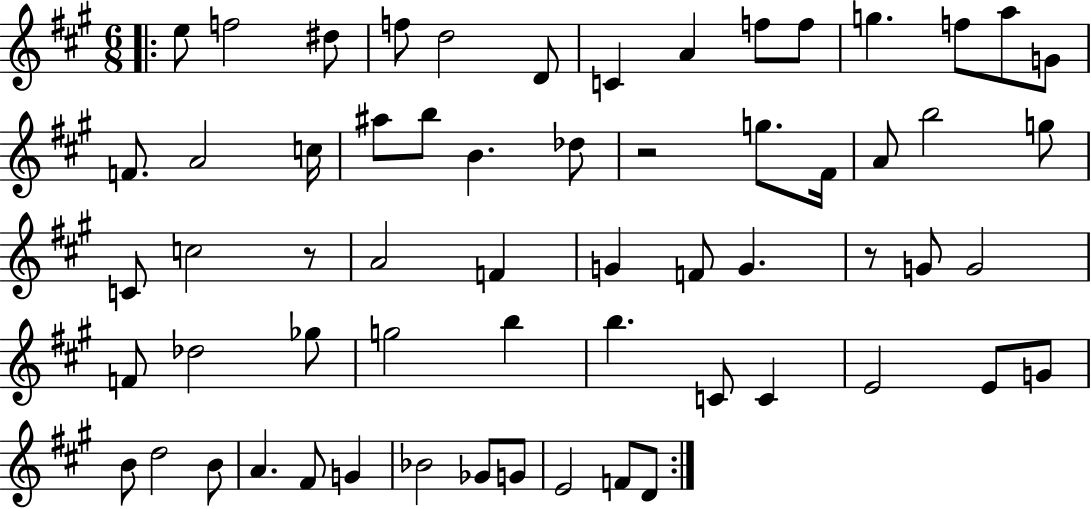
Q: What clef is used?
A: treble